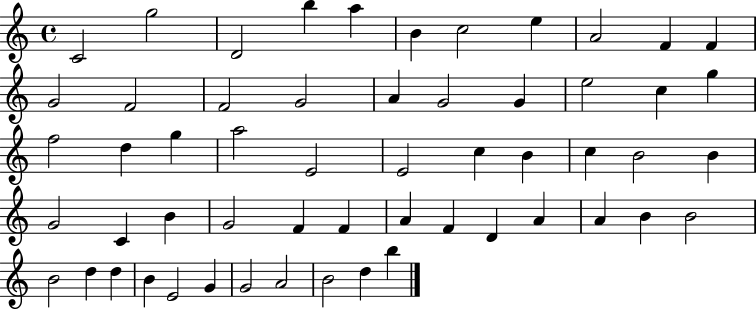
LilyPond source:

{
  \clef treble
  \time 4/4
  \defaultTimeSignature
  \key c \major
  c'2 g''2 | d'2 b''4 a''4 | b'4 c''2 e''4 | a'2 f'4 f'4 | \break g'2 f'2 | f'2 g'2 | a'4 g'2 g'4 | e''2 c''4 g''4 | \break f''2 d''4 g''4 | a''2 e'2 | e'2 c''4 b'4 | c''4 b'2 b'4 | \break g'2 c'4 b'4 | g'2 f'4 f'4 | a'4 f'4 d'4 a'4 | a'4 b'4 b'2 | \break b'2 d''4 d''4 | b'4 e'2 g'4 | g'2 a'2 | b'2 d''4 b''4 | \break \bar "|."
}